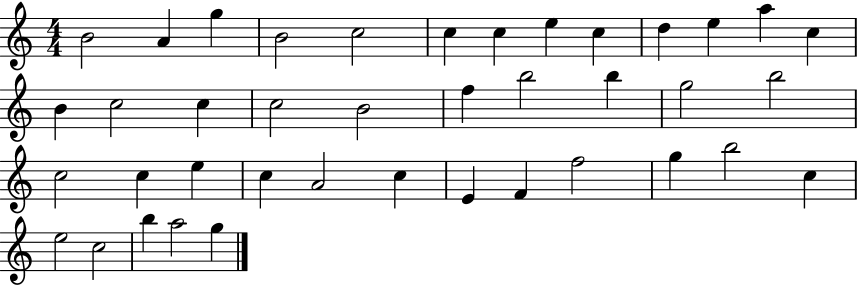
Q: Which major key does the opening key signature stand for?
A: C major